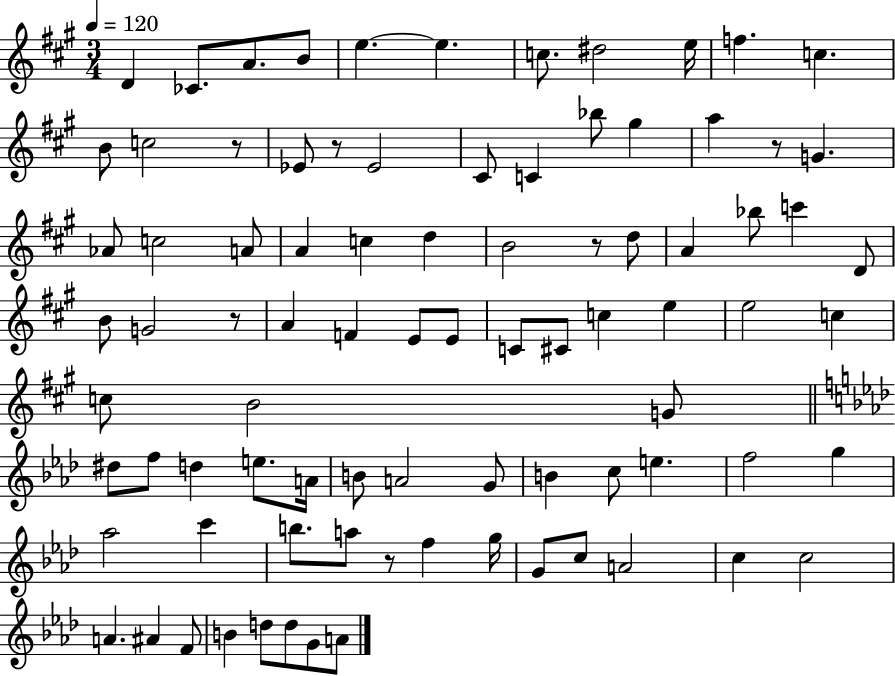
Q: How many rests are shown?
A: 6